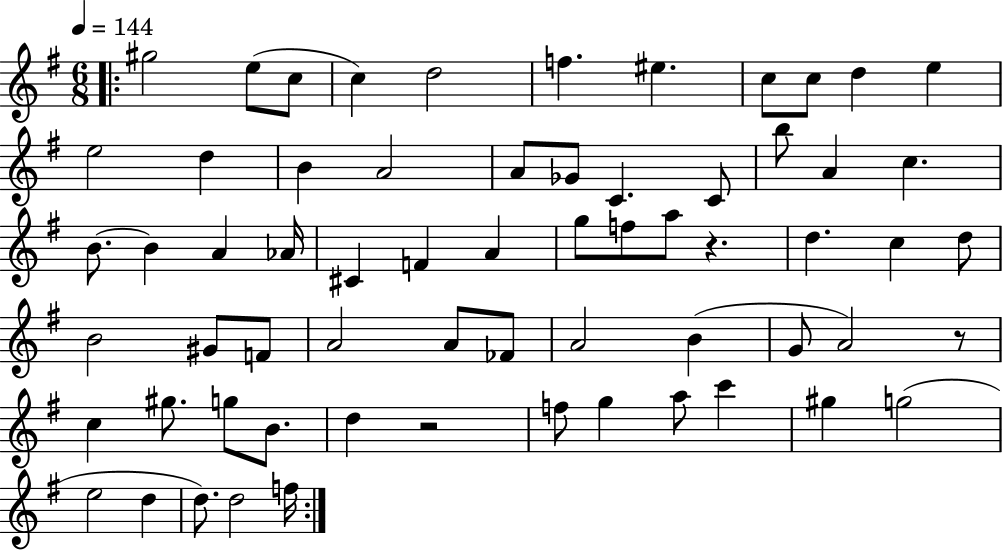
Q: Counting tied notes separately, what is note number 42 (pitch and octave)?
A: A4